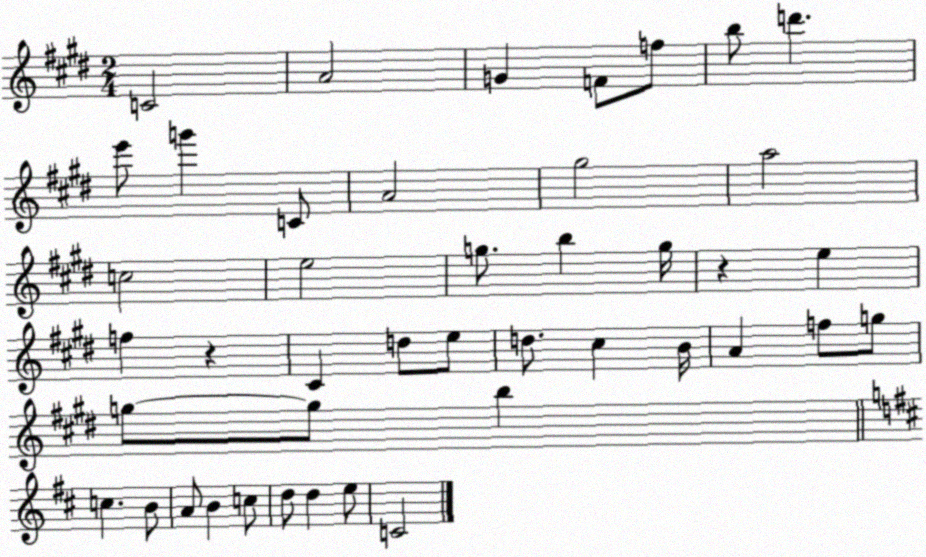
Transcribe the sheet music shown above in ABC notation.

X:1
T:
M:2/4
L:1/8
K:E
=C4 | A4 | =G2 =F =f | b =d'3 |
e' =g'2 =C | A4 | g4 | a4 |
=c4 | e4 | =g3/2 b2 =g/2 | z2 e2 |
=f2 z2 | C2 =d e | =d3/2 c2 B/2 | A2 =f =g |
=g- =g b2 ||
K:D
=c3 B | A B2 =c | d d2 e | =C4 |]